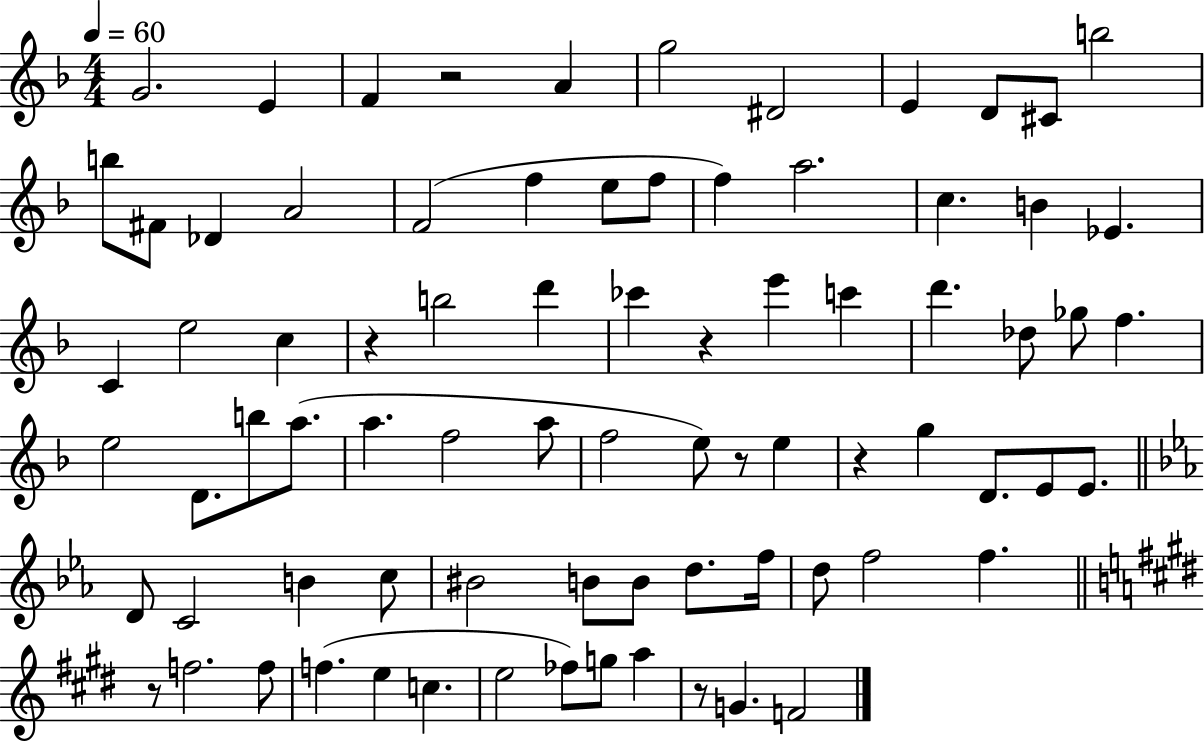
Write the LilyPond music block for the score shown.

{
  \clef treble
  \numericTimeSignature
  \time 4/4
  \key f \major
  \tempo 4 = 60
  g'2. e'4 | f'4 r2 a'4 | g''2 dis'2 | e'4 d'8 cis'8 b''2 | \break b''8 fis'8 des'4 a'2 | f'2( f''4 e''8 f''8 | f''4) a''2. | c''4. b'4 ees'4. | \break c'4 e''2 c''4 | r4 b''2 d'''4 | ces'''4 r4 e'''4 c'''4 | d'''4. des''8 ges''8 f''4. | \break e''2 d'8. b''8 a''8.( | a''4. f''2 a''8 | f''2 e''8) r8 e''4 | r4 g''4 d'8. e'8 e'8. | \break \bar "||" \break \key ees \major d'8 c'2 b'4 c''8 | bis'2 b'8 b'8 d''8. f''16 | d''8 f''2 f''4. | \bar "||" \break \key e \major r8 f''2. f''8 | f''4.( e''4 c''4. | e''2 fes''8) g''8 a''4 | r8 g'4. f'2 | \break \bar "|."
}